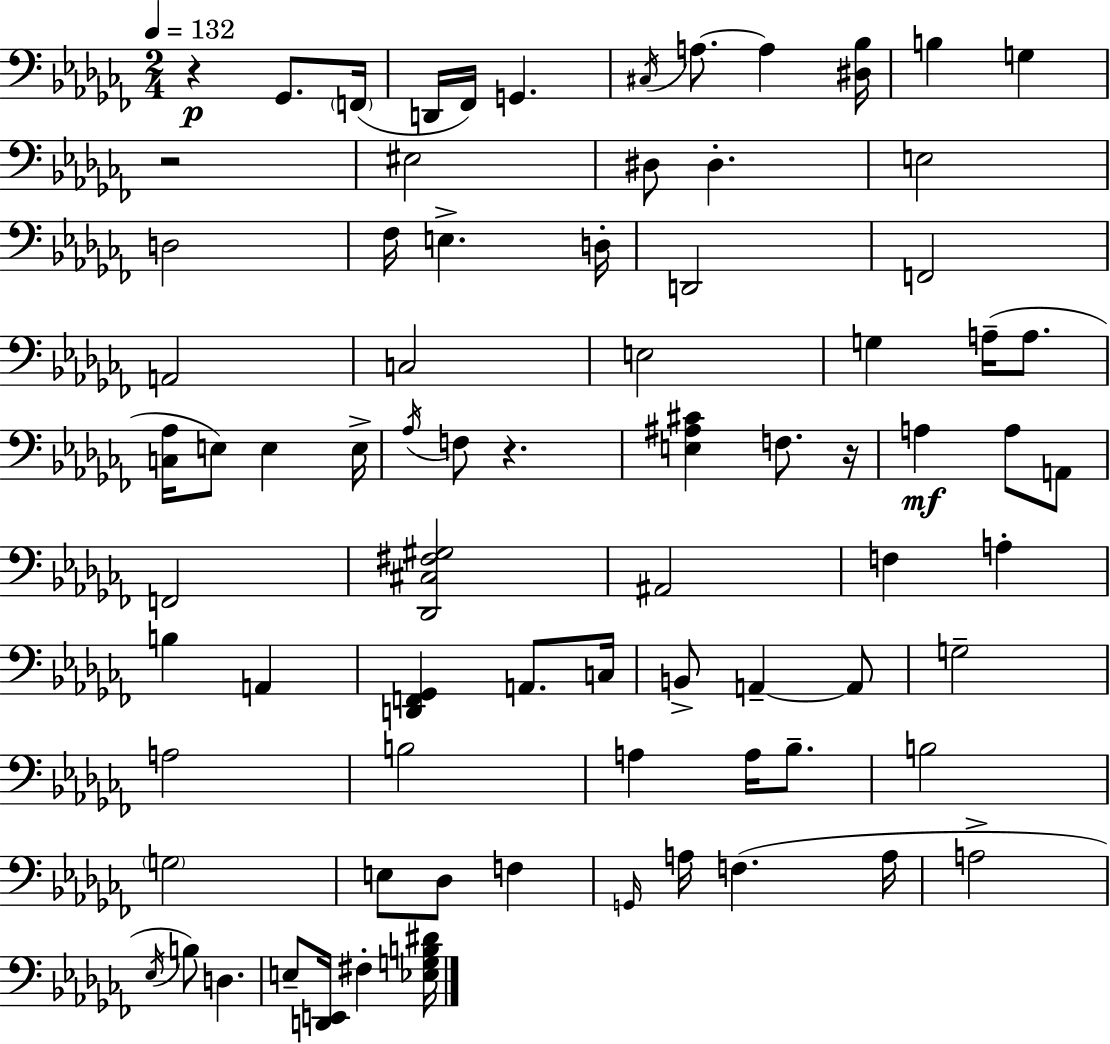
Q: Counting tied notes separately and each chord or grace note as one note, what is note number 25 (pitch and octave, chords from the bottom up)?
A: G3